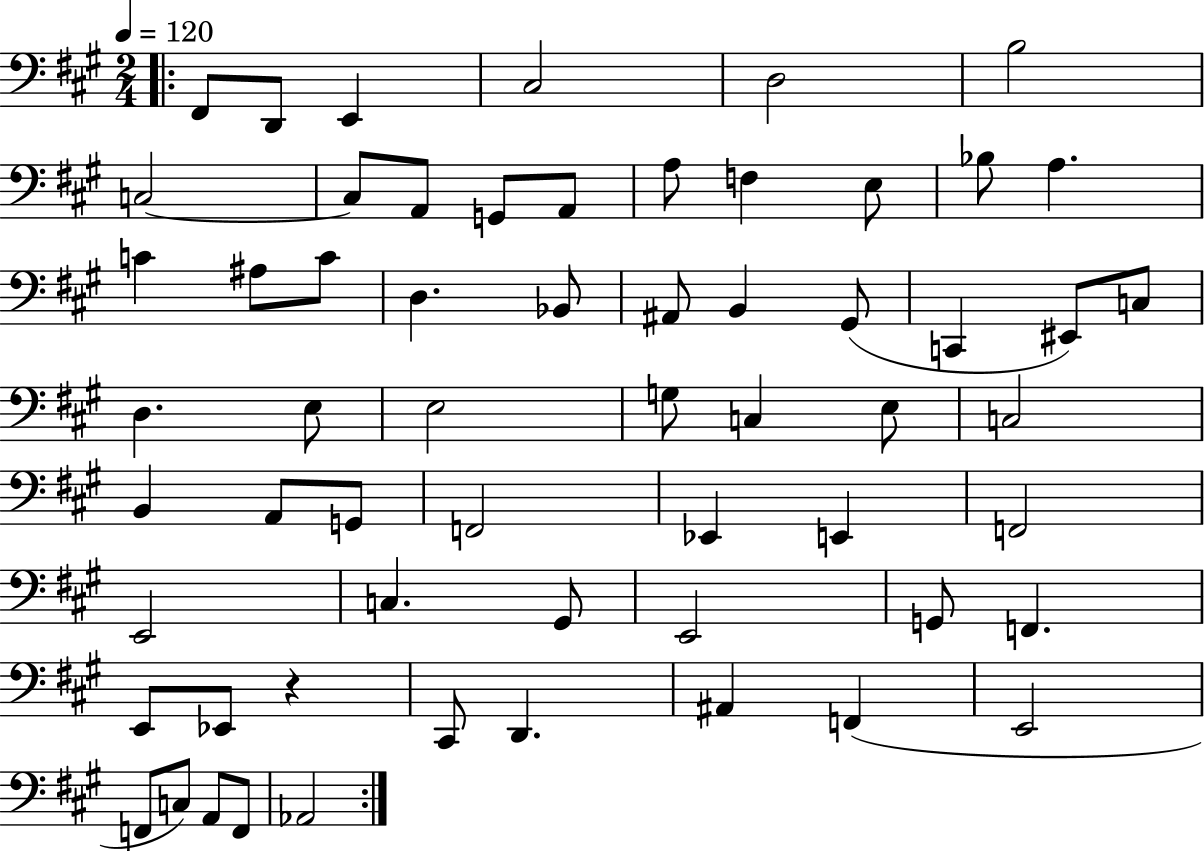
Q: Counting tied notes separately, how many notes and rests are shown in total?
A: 60